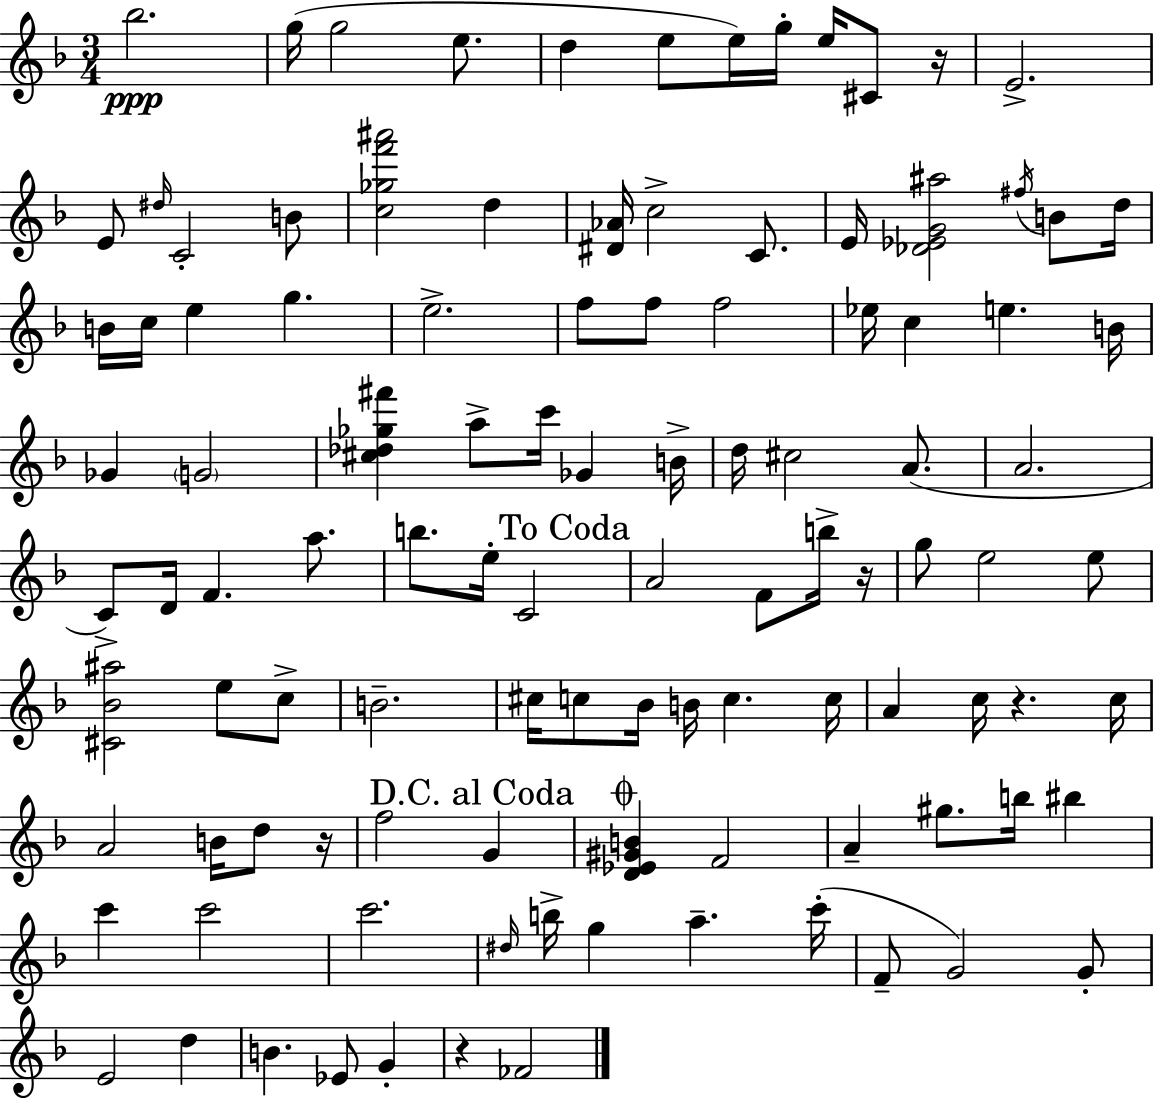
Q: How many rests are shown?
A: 5